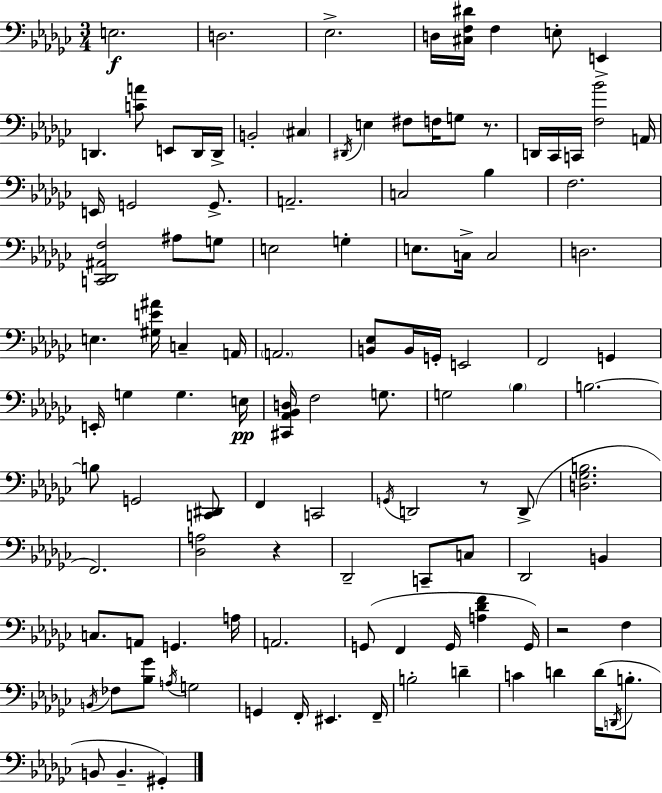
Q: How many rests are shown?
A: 4